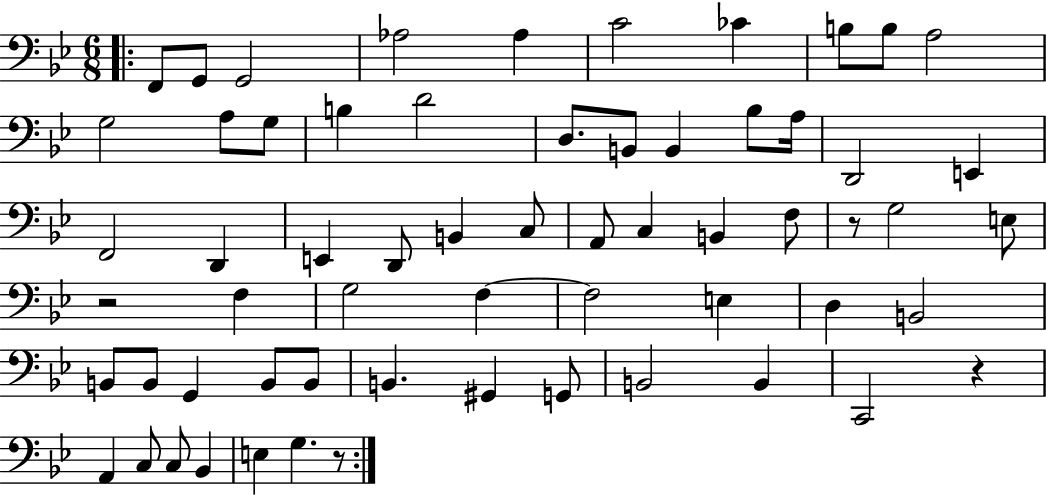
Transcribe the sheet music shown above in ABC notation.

X:1
T:
M:6/8
L:1/8
K:Bb clef=bass
|: F,, G,, G,,4 | _A,4 _A,2 | C4 _C2 | =B, =B, A,4 |
G,4 A, G, | =B,2 D4 | D,3/2 =B,, =B,,2 _B, A,/2 | D,,4 =E,,2 |
F,,4 D,,2 | =E,,2 D,, =B,,2 C, | A,, C,2 =B,,2 F, | z G,4 =E, |
z4 F,2 | G,4 F,2- | F,4 =E,2 | D,2 =B,,4 |
=B,, =B,, G,,2 =B,, =B,, | =B,,3 ^G,,2 =G,, | =B,,4 =B,,2 | C,,4 z2 |
A,,2 C, C, B,,2 | =E,2 G,3 z :|